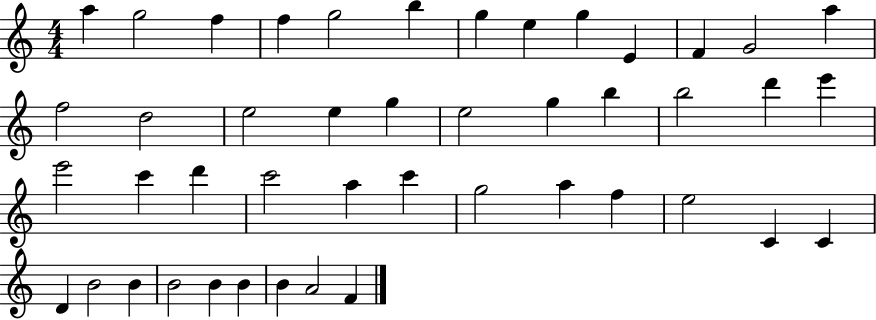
X:1
T:
M:4/4
L:1/8
K:C
a2 g4 f2 | f2 g4 b2 | g2 e2 g2 E2 | F2 G4 a2 |
f4 d4 | e4 e2 g2 | e4 g2 b2 | b4 d'2 e'2 |
e'4 c'2 d'2 | c'4 a2 c'2 | g4 a2 f2 | e4 C2 C2 |
D2 B4 B2 | B4 B2 B2 | B2 A4 F2 |]